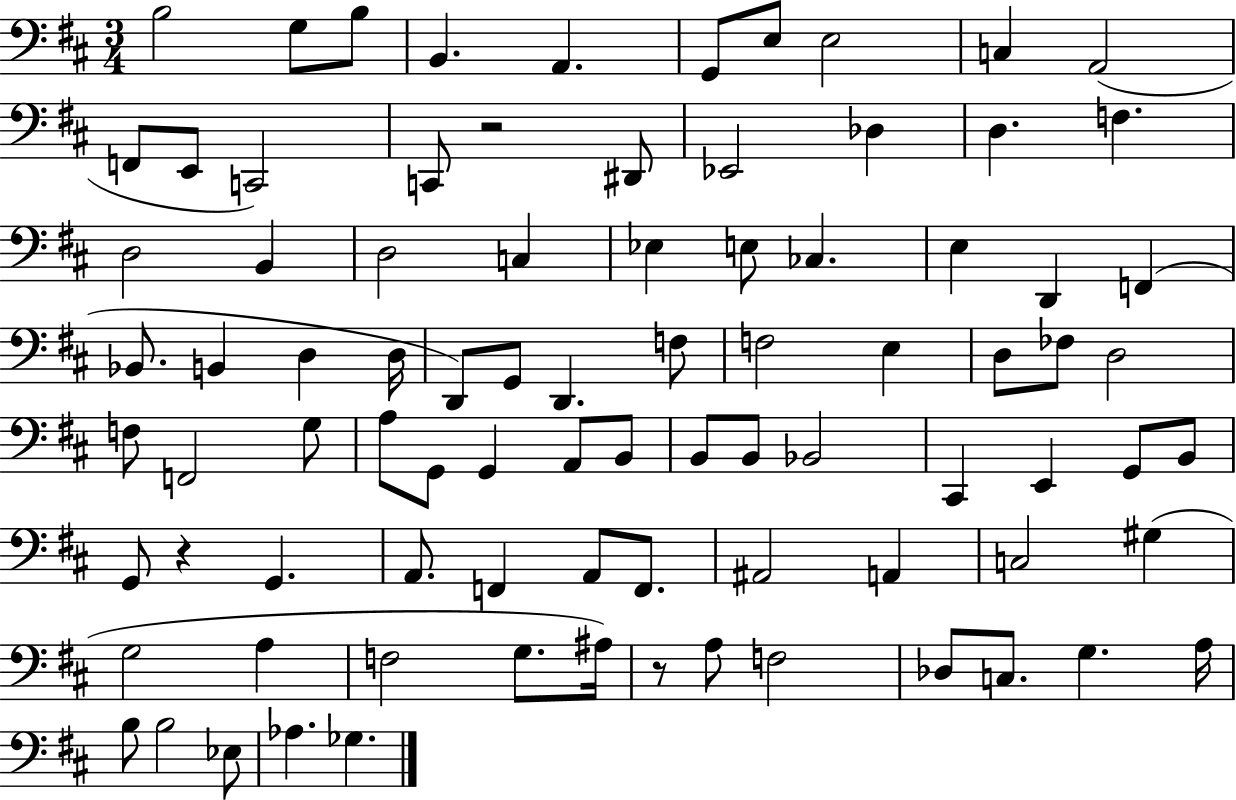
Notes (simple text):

B3/h G3/e B3/e B2/q. A2/q. G2/e E3/e E3/h C3/q A2/h F2/e E2/e C2/h C2/e R/h D#2/e Eb2/h Db3/q D3/q. F3/q. D3/h B2/q D3/h C3/q Eb3/q E3/e Cb3/q. E3/q D2/q F2/q Bb2/e. B2/q D3/q D3/s D2/e G2/e D2/q. F3/e F3/h E3/q D3/e Fb3/e D3/h F3/e F2/h G3/e A3/e G2/e G2/q A2/e B2/e B2/e B2/e Bb2/h C#2/q E2/q G2/e B2/e G2/e R/q G2/q. A2/e. F2/q A2/e F2/e. A#2/h A2/q C3/h G#3/q G3/h A3/q F3/h G3/e. A#3/s R/e A3/e F3/h Db3/e C3/e. G3/q. A3/s B3/e B3/h Eb3/e Ab3/q. Gb3/q.